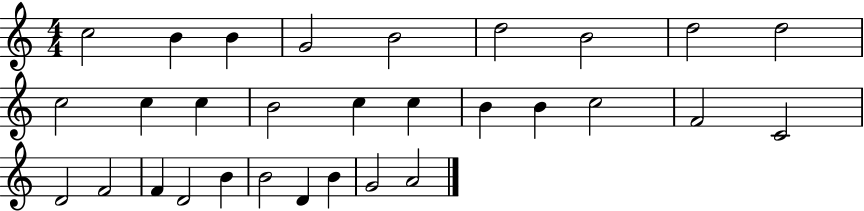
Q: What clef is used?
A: treble